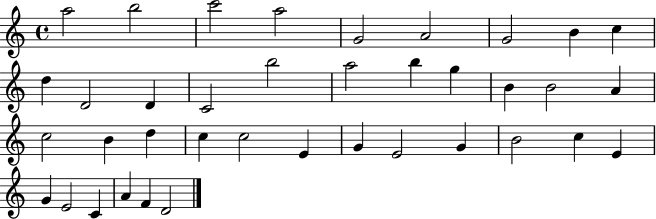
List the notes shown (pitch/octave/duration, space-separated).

A5/h B5/h C6/h A5/h G4/h A4/h G4/h B4/q C5/q D5/q D4/h D4/q C4/h B5/h A5/h B5/q G5/q B4/q B4/h A4/q C5/h B4/q D5/q C5/q C5/h E4/q G4/q E4/h G4/q B4/h C5/q E4/q G4/q E4/h C4/q A4/q F4/q D4/h